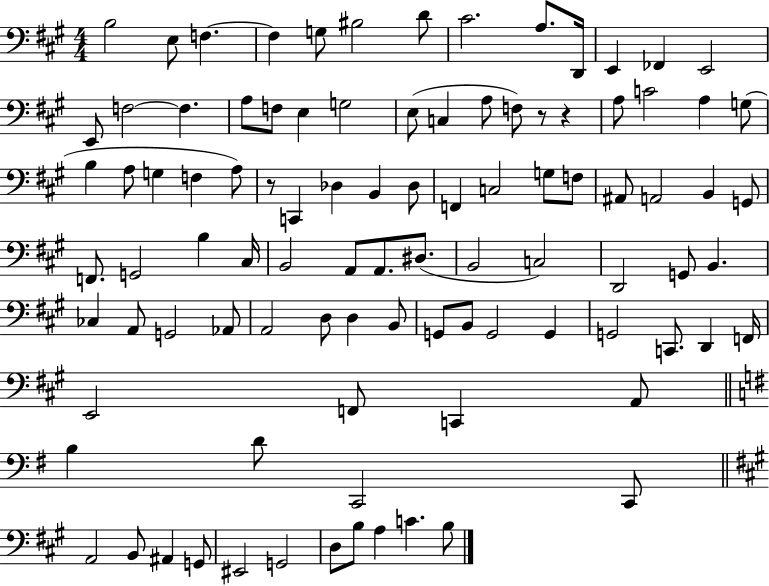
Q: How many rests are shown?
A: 3